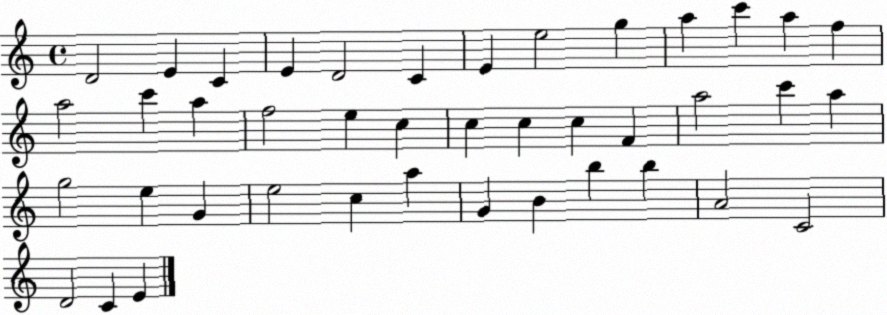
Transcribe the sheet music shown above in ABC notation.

X:1
T:
M:C
L:1/8
K:C
D4 E2 C2 | E2 D4 C2 | E2 e4 g2 | a2 c'2 a2 f2 |
a4 c'2 a2 | f4 e2 c2 | c2 c2 c2 F2 | a4 c'2 a2 |
g4 e2 G2 | e4 c2 a2 | G2 B2 b2 b2 | A4 C4 |
D4 C2 E2 |]